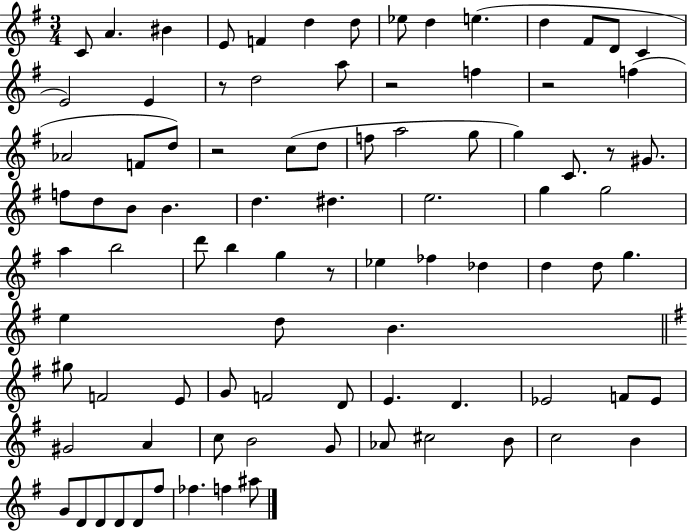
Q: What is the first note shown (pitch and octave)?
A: C4